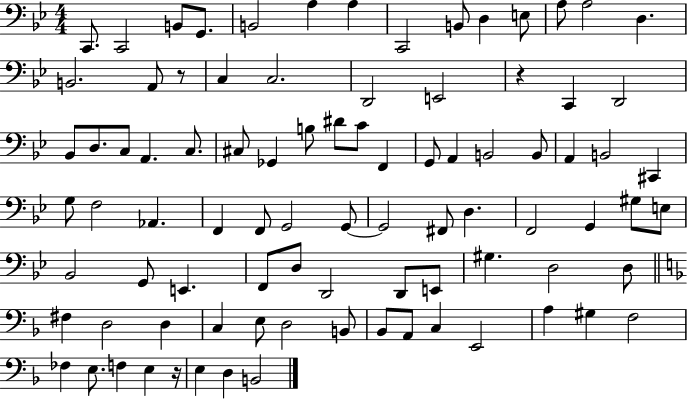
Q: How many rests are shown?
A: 3